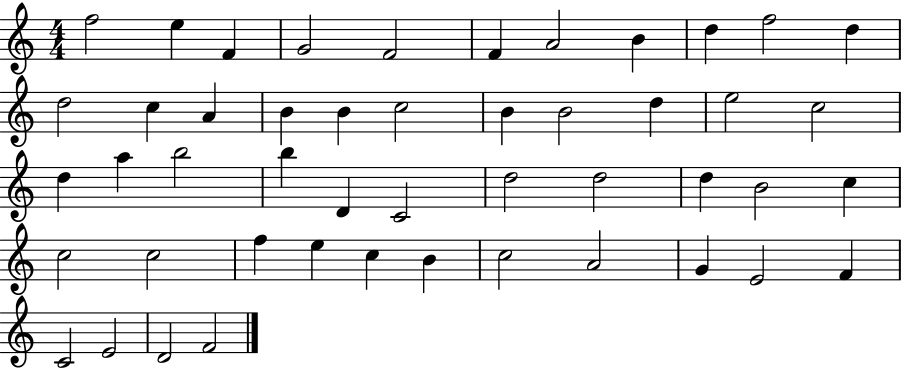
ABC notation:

X:1
T:
M:4/4
L:1/8
K:C
f4 e2 F2 | G4 F4 | F2 A4 B2 | d2 f4 d2 |
d4 c2 A2 | B2 B2 c4 | B2 B4 d2 | e4 c4 |
d2 a2 b4 | b2 D2 C4 | d4 d4 | d2 B4 c2 |
c4 c4 | f2 e2 c2 B2 | c4 A4 | G2 E4 F2 |
C4 E4 | D4 F4 |]